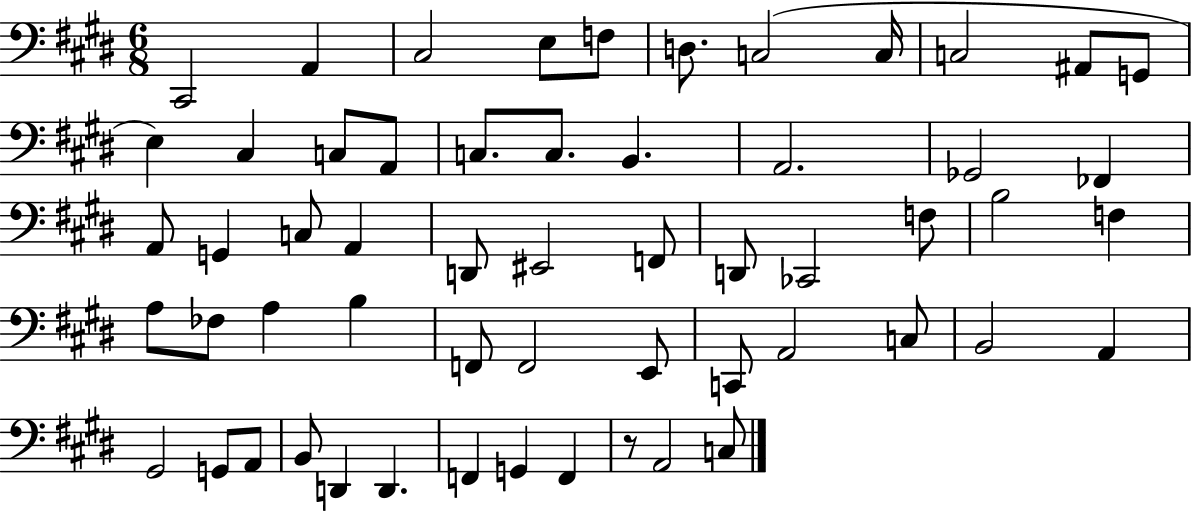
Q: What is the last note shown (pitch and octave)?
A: C3